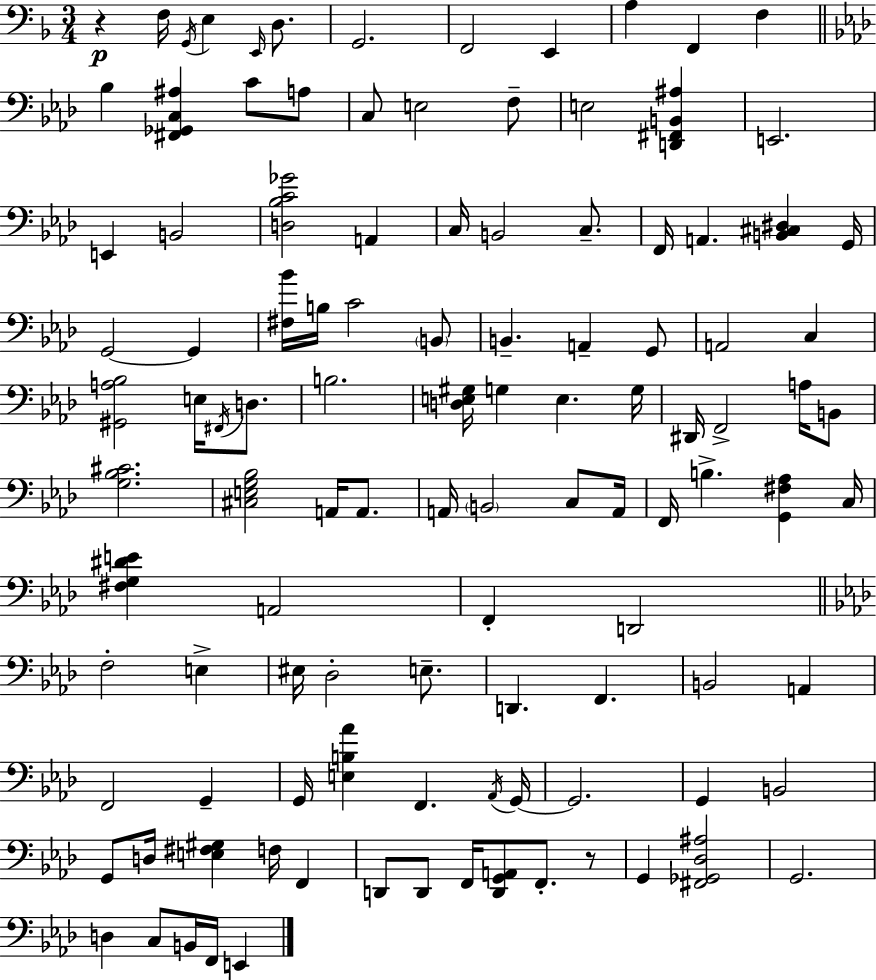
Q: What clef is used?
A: bass